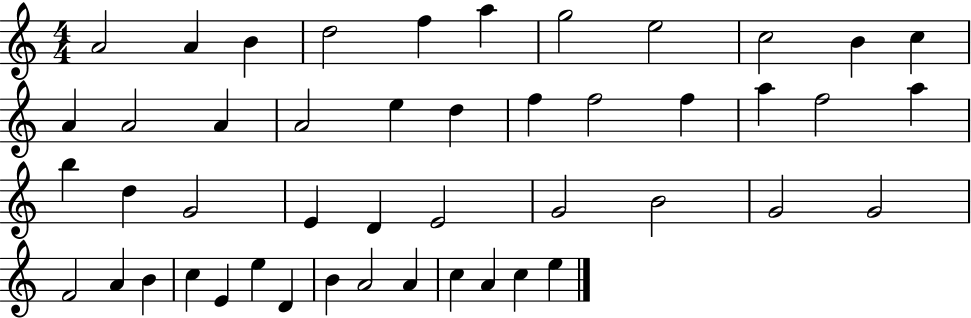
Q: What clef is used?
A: treble